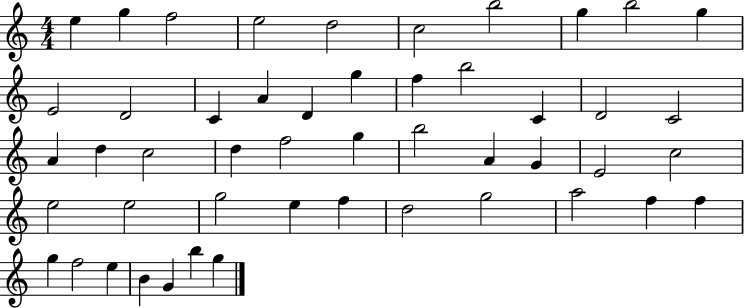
{
  \clef treble
  \numericTimeSignature
  \time 4/4
  \key c \major
  e''4 g''4 f''2 | e''2 d''2 | c''2 b''2 | g''4 b''2 g''4 | \break e'2 d'2 | c'4 a'4 d'4 g''4 | f''4 b''2 c'4 | d'2 c'2 | \break a'4 d''4 c''2 | d''4 f''2 g''4 | b''2 a'4 g'4 | e'2 c''2 | \break e''2 e''2 | g''2 e''4 f''4 | d''2 g''2 | a''2 f''4 f''4 | \break g''4 f''2 e''4 | b'4 g'4 b''4 g''4 | \bar "|."
}